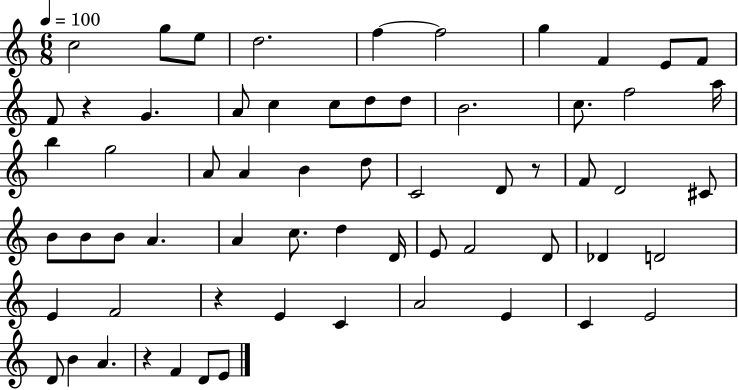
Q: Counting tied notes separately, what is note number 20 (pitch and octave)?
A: F5